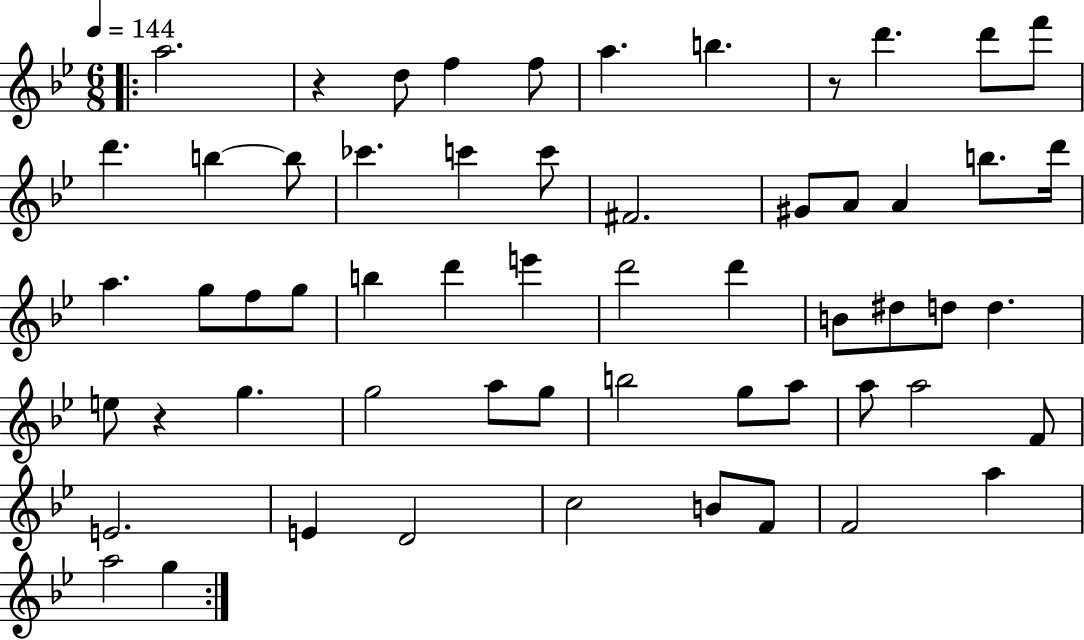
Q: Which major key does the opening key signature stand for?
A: Bb major